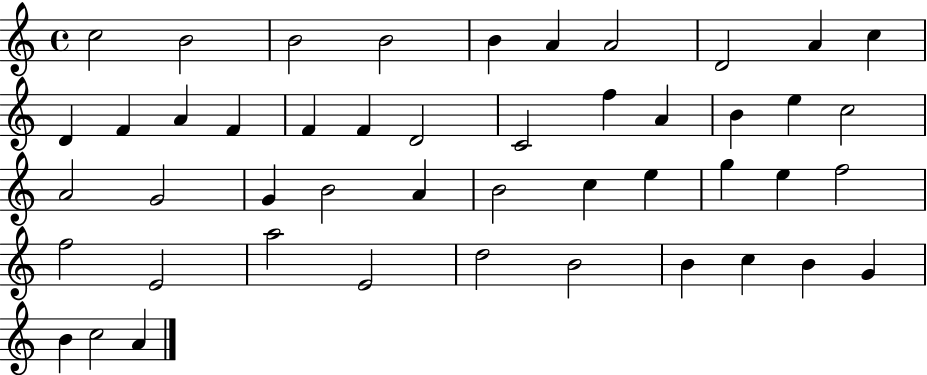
X:1
T:
M:C
L:1/8
K:C
c4 B4 | B4 B4 | B2 A2 A4 | D4 A2 c2 |
D2 F2 A2 F2 | F2 F2 D4 | C4 f2 A2 | B2 e2 c4 |
A4 G4 | G2 B4 A2 | B4 c2 e2 | g2 e2 f4 |
f4 E4 | a4 E4 | d4 B4 | B2 c2 B2 G2 |
B2 c4 A2 |]